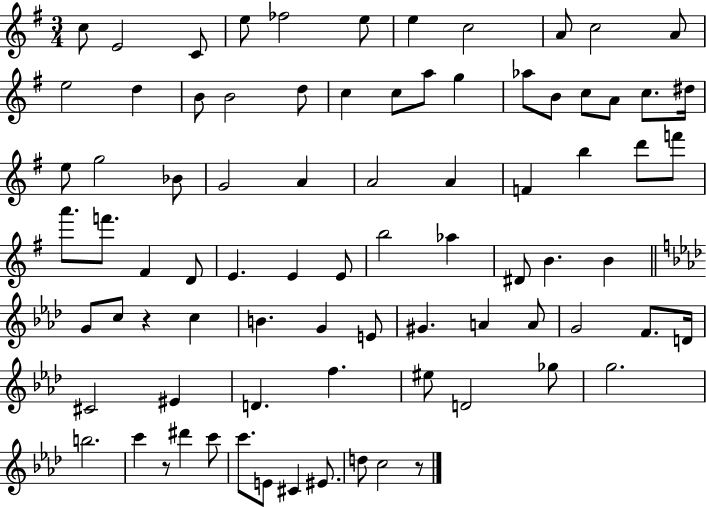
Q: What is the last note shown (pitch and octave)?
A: C5